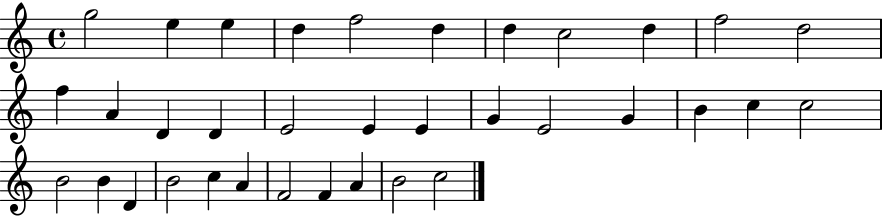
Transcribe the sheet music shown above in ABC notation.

X:1
T:
M:C
L:1/8
K:C
g4 e2 e2 | d2 f4 d2 | d2 c4 d2 | f4 d4 |
f2 A2 D2 D2 | E4 E2 E2 | G2 E4 G2 | B2 c2 c4 |
B4 B2 D2 | B4 c2 A2 | F4 F2 A2 | B4 c4 |]